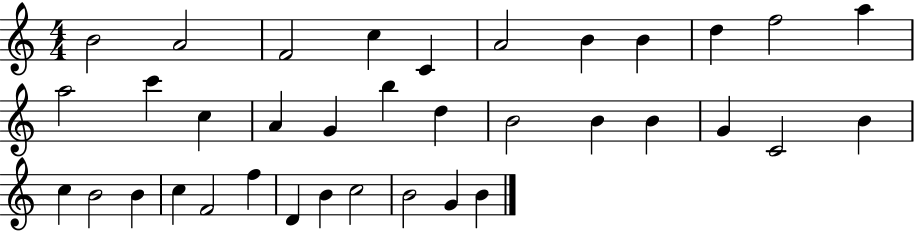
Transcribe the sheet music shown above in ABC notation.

X:1
T:
M:4/4
L:1/8
K:C
B4 A4 | F4 c2 C2 | A4 B2 B2 | d2 f4 a2 |
a4 c'2 c2 | A2 G2 b2 d2 | B4 B2 B2 | G2 C4 B2 |
c2 B4 B2 | c2 F4 f2 | D2 B2 c4 | B4 G2 B2 |]